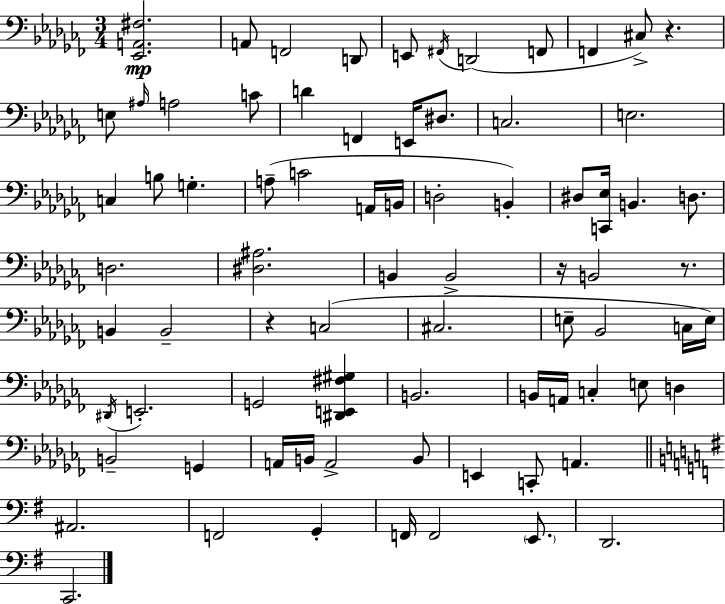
X:1
T:
M:3/4
L:1/8
K:Abm clef=bass
!mp![E,,=A,,^F,]6 | =A,, =F,,4 =D,, | =E,, {/^F,,/2} (=D,,4 =F,, | =F,,2 !accent!^C,) z3 |
=E, {^A,/2} =A,4 =C | =D2 =F,,2 =E,,/2 ^D,3/2 | =C,6 | =E,6 |
=C,2 =B, .=G,3 | (!tenuto!=A, =C4 =A,,/2 =B,,/2 | .=D,4 .=B,,2) | ^D, [=C,,E,]/2 =B,,3 =D,3/2 |
=D,6 | [^D,^A,]6 | =B,,2 !accent!=B,,4 | z/2 =B,,4 z3/2 |
=B,,2 !tenuto!=B,,4 | z2 (=C,4 | ^C,6 | !tenuto!=E, B,,4 =C,/2 =E,/2) |
{/^D,,/2} .=E,,6 | =G,,4 [^D,,=E,,^F,^G,]2 | =B,,6 | =B,,/2 =A,,/2 .=C,2 =E, =D,2 |
!tenuto!=B,,4 =G,,2 | =A,,/2 =B,,/2 !accent!=A,,4 =B,, | =E,,2 .=C,, =A,,3 ||
K:G clef=bass
^A,,6 | =F,,4 .G,,2 | =F,,/2 =F,,4 E,,3/2 | D,,6 |
C,,6 |]